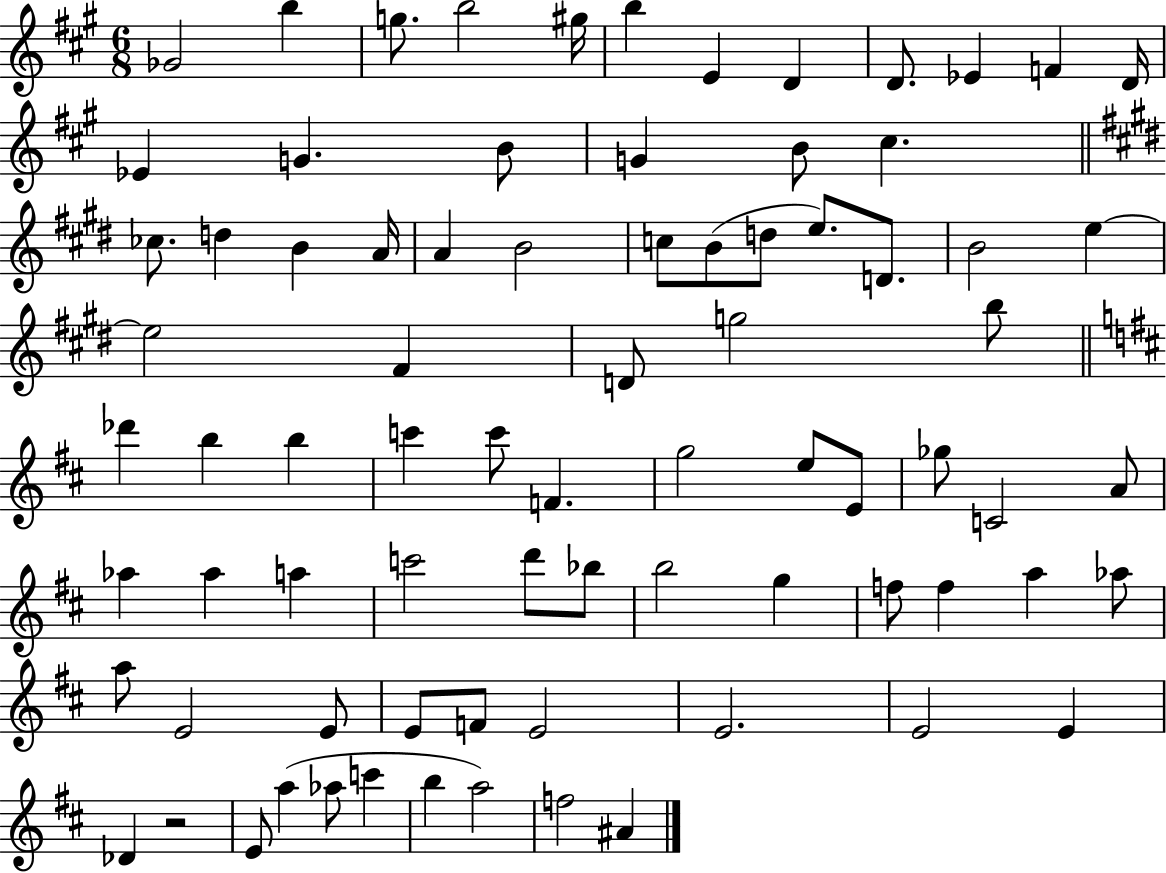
X:1
T:
M:6/8
L:1/8
K:A
_G4 b2 | =g3/2 b4 ^g/2 | b2 E2 D2 | D3/2 _E2 =F2 D/2 |
_E2 =G3 B | =G2 B c3 ||
K:E
_c3/2 =d2 B2 A/2 | A2 B4 | =c (B =d e3/2) =D3/2 | B4 e2- |
e4 F2 | =D =g4 b ||
K:D
_d'2 b2 b2 | =c'2 =c' =F3 | g4 e E | _g =C4 A |
_a2 _a2 =a2 | =c'4 d' _b | b4 g2 | =f =f2 a2 _a |
a E4 E | E =F E4 | E6 | E4 E2 |
_D2 z4 | E (a2 _a =c'2 | b2 a4) | =f4 ^A2 |]